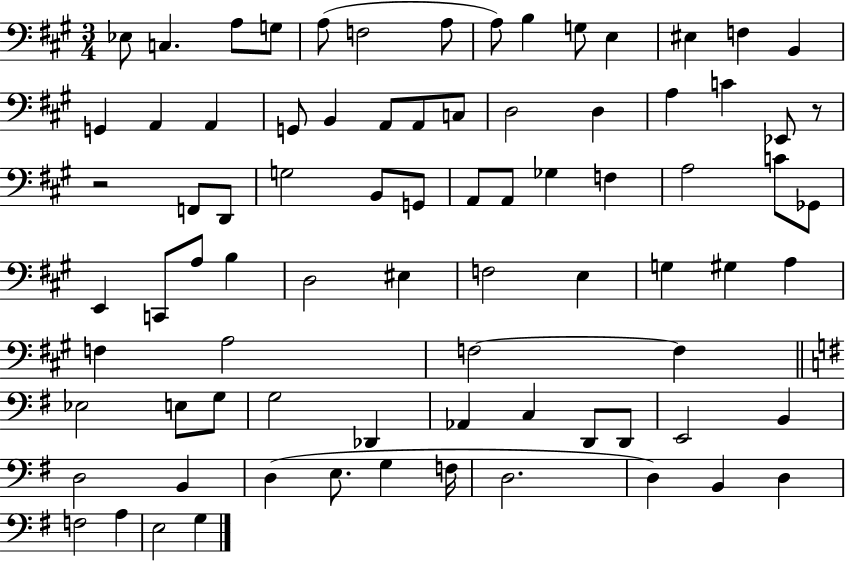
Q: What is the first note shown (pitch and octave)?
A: Eb3